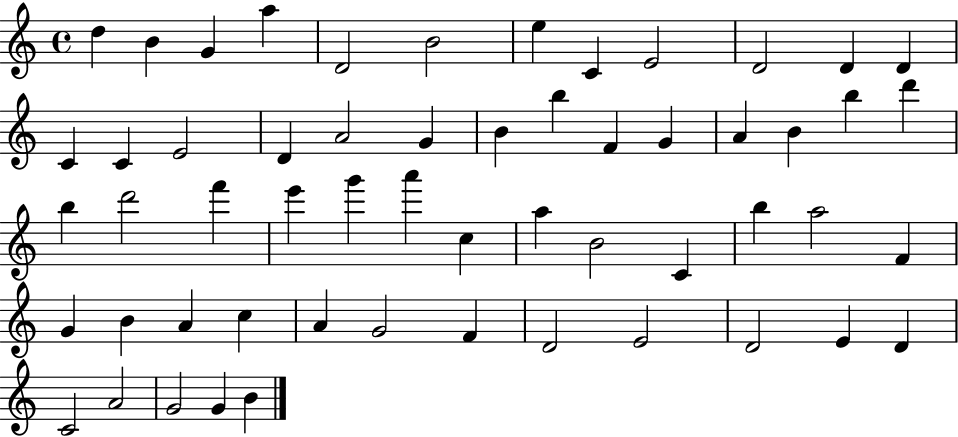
{
  \clef treble
  \time 4/4
  \defaultTimeSignature
  \key c \major
  d''4 b'4 g'4 a''4 | d'2 b'2 | e''4 c'4 e'2 | d'2 d'4 d'4 | \break c'4 c'4 e'2 | d'4 a'2 g'4 | b'4 b''4 f'4 g'4 | a'4 b'4 b''4 d'''4 | \break b''4 d'''2 f'''4 | e'''4 g'''4 a'''4 c''4 | a''4 b'2 c'4 | b''4 a''2 f'4 | \break g'4 b'4 a'4 c''4 | a'4 g'2 f'4 | d'2 e'2 | d'2 e'4 d'4 | \break c'2 a'2 | g'2 g'4 b'4 | \bar "|."
}